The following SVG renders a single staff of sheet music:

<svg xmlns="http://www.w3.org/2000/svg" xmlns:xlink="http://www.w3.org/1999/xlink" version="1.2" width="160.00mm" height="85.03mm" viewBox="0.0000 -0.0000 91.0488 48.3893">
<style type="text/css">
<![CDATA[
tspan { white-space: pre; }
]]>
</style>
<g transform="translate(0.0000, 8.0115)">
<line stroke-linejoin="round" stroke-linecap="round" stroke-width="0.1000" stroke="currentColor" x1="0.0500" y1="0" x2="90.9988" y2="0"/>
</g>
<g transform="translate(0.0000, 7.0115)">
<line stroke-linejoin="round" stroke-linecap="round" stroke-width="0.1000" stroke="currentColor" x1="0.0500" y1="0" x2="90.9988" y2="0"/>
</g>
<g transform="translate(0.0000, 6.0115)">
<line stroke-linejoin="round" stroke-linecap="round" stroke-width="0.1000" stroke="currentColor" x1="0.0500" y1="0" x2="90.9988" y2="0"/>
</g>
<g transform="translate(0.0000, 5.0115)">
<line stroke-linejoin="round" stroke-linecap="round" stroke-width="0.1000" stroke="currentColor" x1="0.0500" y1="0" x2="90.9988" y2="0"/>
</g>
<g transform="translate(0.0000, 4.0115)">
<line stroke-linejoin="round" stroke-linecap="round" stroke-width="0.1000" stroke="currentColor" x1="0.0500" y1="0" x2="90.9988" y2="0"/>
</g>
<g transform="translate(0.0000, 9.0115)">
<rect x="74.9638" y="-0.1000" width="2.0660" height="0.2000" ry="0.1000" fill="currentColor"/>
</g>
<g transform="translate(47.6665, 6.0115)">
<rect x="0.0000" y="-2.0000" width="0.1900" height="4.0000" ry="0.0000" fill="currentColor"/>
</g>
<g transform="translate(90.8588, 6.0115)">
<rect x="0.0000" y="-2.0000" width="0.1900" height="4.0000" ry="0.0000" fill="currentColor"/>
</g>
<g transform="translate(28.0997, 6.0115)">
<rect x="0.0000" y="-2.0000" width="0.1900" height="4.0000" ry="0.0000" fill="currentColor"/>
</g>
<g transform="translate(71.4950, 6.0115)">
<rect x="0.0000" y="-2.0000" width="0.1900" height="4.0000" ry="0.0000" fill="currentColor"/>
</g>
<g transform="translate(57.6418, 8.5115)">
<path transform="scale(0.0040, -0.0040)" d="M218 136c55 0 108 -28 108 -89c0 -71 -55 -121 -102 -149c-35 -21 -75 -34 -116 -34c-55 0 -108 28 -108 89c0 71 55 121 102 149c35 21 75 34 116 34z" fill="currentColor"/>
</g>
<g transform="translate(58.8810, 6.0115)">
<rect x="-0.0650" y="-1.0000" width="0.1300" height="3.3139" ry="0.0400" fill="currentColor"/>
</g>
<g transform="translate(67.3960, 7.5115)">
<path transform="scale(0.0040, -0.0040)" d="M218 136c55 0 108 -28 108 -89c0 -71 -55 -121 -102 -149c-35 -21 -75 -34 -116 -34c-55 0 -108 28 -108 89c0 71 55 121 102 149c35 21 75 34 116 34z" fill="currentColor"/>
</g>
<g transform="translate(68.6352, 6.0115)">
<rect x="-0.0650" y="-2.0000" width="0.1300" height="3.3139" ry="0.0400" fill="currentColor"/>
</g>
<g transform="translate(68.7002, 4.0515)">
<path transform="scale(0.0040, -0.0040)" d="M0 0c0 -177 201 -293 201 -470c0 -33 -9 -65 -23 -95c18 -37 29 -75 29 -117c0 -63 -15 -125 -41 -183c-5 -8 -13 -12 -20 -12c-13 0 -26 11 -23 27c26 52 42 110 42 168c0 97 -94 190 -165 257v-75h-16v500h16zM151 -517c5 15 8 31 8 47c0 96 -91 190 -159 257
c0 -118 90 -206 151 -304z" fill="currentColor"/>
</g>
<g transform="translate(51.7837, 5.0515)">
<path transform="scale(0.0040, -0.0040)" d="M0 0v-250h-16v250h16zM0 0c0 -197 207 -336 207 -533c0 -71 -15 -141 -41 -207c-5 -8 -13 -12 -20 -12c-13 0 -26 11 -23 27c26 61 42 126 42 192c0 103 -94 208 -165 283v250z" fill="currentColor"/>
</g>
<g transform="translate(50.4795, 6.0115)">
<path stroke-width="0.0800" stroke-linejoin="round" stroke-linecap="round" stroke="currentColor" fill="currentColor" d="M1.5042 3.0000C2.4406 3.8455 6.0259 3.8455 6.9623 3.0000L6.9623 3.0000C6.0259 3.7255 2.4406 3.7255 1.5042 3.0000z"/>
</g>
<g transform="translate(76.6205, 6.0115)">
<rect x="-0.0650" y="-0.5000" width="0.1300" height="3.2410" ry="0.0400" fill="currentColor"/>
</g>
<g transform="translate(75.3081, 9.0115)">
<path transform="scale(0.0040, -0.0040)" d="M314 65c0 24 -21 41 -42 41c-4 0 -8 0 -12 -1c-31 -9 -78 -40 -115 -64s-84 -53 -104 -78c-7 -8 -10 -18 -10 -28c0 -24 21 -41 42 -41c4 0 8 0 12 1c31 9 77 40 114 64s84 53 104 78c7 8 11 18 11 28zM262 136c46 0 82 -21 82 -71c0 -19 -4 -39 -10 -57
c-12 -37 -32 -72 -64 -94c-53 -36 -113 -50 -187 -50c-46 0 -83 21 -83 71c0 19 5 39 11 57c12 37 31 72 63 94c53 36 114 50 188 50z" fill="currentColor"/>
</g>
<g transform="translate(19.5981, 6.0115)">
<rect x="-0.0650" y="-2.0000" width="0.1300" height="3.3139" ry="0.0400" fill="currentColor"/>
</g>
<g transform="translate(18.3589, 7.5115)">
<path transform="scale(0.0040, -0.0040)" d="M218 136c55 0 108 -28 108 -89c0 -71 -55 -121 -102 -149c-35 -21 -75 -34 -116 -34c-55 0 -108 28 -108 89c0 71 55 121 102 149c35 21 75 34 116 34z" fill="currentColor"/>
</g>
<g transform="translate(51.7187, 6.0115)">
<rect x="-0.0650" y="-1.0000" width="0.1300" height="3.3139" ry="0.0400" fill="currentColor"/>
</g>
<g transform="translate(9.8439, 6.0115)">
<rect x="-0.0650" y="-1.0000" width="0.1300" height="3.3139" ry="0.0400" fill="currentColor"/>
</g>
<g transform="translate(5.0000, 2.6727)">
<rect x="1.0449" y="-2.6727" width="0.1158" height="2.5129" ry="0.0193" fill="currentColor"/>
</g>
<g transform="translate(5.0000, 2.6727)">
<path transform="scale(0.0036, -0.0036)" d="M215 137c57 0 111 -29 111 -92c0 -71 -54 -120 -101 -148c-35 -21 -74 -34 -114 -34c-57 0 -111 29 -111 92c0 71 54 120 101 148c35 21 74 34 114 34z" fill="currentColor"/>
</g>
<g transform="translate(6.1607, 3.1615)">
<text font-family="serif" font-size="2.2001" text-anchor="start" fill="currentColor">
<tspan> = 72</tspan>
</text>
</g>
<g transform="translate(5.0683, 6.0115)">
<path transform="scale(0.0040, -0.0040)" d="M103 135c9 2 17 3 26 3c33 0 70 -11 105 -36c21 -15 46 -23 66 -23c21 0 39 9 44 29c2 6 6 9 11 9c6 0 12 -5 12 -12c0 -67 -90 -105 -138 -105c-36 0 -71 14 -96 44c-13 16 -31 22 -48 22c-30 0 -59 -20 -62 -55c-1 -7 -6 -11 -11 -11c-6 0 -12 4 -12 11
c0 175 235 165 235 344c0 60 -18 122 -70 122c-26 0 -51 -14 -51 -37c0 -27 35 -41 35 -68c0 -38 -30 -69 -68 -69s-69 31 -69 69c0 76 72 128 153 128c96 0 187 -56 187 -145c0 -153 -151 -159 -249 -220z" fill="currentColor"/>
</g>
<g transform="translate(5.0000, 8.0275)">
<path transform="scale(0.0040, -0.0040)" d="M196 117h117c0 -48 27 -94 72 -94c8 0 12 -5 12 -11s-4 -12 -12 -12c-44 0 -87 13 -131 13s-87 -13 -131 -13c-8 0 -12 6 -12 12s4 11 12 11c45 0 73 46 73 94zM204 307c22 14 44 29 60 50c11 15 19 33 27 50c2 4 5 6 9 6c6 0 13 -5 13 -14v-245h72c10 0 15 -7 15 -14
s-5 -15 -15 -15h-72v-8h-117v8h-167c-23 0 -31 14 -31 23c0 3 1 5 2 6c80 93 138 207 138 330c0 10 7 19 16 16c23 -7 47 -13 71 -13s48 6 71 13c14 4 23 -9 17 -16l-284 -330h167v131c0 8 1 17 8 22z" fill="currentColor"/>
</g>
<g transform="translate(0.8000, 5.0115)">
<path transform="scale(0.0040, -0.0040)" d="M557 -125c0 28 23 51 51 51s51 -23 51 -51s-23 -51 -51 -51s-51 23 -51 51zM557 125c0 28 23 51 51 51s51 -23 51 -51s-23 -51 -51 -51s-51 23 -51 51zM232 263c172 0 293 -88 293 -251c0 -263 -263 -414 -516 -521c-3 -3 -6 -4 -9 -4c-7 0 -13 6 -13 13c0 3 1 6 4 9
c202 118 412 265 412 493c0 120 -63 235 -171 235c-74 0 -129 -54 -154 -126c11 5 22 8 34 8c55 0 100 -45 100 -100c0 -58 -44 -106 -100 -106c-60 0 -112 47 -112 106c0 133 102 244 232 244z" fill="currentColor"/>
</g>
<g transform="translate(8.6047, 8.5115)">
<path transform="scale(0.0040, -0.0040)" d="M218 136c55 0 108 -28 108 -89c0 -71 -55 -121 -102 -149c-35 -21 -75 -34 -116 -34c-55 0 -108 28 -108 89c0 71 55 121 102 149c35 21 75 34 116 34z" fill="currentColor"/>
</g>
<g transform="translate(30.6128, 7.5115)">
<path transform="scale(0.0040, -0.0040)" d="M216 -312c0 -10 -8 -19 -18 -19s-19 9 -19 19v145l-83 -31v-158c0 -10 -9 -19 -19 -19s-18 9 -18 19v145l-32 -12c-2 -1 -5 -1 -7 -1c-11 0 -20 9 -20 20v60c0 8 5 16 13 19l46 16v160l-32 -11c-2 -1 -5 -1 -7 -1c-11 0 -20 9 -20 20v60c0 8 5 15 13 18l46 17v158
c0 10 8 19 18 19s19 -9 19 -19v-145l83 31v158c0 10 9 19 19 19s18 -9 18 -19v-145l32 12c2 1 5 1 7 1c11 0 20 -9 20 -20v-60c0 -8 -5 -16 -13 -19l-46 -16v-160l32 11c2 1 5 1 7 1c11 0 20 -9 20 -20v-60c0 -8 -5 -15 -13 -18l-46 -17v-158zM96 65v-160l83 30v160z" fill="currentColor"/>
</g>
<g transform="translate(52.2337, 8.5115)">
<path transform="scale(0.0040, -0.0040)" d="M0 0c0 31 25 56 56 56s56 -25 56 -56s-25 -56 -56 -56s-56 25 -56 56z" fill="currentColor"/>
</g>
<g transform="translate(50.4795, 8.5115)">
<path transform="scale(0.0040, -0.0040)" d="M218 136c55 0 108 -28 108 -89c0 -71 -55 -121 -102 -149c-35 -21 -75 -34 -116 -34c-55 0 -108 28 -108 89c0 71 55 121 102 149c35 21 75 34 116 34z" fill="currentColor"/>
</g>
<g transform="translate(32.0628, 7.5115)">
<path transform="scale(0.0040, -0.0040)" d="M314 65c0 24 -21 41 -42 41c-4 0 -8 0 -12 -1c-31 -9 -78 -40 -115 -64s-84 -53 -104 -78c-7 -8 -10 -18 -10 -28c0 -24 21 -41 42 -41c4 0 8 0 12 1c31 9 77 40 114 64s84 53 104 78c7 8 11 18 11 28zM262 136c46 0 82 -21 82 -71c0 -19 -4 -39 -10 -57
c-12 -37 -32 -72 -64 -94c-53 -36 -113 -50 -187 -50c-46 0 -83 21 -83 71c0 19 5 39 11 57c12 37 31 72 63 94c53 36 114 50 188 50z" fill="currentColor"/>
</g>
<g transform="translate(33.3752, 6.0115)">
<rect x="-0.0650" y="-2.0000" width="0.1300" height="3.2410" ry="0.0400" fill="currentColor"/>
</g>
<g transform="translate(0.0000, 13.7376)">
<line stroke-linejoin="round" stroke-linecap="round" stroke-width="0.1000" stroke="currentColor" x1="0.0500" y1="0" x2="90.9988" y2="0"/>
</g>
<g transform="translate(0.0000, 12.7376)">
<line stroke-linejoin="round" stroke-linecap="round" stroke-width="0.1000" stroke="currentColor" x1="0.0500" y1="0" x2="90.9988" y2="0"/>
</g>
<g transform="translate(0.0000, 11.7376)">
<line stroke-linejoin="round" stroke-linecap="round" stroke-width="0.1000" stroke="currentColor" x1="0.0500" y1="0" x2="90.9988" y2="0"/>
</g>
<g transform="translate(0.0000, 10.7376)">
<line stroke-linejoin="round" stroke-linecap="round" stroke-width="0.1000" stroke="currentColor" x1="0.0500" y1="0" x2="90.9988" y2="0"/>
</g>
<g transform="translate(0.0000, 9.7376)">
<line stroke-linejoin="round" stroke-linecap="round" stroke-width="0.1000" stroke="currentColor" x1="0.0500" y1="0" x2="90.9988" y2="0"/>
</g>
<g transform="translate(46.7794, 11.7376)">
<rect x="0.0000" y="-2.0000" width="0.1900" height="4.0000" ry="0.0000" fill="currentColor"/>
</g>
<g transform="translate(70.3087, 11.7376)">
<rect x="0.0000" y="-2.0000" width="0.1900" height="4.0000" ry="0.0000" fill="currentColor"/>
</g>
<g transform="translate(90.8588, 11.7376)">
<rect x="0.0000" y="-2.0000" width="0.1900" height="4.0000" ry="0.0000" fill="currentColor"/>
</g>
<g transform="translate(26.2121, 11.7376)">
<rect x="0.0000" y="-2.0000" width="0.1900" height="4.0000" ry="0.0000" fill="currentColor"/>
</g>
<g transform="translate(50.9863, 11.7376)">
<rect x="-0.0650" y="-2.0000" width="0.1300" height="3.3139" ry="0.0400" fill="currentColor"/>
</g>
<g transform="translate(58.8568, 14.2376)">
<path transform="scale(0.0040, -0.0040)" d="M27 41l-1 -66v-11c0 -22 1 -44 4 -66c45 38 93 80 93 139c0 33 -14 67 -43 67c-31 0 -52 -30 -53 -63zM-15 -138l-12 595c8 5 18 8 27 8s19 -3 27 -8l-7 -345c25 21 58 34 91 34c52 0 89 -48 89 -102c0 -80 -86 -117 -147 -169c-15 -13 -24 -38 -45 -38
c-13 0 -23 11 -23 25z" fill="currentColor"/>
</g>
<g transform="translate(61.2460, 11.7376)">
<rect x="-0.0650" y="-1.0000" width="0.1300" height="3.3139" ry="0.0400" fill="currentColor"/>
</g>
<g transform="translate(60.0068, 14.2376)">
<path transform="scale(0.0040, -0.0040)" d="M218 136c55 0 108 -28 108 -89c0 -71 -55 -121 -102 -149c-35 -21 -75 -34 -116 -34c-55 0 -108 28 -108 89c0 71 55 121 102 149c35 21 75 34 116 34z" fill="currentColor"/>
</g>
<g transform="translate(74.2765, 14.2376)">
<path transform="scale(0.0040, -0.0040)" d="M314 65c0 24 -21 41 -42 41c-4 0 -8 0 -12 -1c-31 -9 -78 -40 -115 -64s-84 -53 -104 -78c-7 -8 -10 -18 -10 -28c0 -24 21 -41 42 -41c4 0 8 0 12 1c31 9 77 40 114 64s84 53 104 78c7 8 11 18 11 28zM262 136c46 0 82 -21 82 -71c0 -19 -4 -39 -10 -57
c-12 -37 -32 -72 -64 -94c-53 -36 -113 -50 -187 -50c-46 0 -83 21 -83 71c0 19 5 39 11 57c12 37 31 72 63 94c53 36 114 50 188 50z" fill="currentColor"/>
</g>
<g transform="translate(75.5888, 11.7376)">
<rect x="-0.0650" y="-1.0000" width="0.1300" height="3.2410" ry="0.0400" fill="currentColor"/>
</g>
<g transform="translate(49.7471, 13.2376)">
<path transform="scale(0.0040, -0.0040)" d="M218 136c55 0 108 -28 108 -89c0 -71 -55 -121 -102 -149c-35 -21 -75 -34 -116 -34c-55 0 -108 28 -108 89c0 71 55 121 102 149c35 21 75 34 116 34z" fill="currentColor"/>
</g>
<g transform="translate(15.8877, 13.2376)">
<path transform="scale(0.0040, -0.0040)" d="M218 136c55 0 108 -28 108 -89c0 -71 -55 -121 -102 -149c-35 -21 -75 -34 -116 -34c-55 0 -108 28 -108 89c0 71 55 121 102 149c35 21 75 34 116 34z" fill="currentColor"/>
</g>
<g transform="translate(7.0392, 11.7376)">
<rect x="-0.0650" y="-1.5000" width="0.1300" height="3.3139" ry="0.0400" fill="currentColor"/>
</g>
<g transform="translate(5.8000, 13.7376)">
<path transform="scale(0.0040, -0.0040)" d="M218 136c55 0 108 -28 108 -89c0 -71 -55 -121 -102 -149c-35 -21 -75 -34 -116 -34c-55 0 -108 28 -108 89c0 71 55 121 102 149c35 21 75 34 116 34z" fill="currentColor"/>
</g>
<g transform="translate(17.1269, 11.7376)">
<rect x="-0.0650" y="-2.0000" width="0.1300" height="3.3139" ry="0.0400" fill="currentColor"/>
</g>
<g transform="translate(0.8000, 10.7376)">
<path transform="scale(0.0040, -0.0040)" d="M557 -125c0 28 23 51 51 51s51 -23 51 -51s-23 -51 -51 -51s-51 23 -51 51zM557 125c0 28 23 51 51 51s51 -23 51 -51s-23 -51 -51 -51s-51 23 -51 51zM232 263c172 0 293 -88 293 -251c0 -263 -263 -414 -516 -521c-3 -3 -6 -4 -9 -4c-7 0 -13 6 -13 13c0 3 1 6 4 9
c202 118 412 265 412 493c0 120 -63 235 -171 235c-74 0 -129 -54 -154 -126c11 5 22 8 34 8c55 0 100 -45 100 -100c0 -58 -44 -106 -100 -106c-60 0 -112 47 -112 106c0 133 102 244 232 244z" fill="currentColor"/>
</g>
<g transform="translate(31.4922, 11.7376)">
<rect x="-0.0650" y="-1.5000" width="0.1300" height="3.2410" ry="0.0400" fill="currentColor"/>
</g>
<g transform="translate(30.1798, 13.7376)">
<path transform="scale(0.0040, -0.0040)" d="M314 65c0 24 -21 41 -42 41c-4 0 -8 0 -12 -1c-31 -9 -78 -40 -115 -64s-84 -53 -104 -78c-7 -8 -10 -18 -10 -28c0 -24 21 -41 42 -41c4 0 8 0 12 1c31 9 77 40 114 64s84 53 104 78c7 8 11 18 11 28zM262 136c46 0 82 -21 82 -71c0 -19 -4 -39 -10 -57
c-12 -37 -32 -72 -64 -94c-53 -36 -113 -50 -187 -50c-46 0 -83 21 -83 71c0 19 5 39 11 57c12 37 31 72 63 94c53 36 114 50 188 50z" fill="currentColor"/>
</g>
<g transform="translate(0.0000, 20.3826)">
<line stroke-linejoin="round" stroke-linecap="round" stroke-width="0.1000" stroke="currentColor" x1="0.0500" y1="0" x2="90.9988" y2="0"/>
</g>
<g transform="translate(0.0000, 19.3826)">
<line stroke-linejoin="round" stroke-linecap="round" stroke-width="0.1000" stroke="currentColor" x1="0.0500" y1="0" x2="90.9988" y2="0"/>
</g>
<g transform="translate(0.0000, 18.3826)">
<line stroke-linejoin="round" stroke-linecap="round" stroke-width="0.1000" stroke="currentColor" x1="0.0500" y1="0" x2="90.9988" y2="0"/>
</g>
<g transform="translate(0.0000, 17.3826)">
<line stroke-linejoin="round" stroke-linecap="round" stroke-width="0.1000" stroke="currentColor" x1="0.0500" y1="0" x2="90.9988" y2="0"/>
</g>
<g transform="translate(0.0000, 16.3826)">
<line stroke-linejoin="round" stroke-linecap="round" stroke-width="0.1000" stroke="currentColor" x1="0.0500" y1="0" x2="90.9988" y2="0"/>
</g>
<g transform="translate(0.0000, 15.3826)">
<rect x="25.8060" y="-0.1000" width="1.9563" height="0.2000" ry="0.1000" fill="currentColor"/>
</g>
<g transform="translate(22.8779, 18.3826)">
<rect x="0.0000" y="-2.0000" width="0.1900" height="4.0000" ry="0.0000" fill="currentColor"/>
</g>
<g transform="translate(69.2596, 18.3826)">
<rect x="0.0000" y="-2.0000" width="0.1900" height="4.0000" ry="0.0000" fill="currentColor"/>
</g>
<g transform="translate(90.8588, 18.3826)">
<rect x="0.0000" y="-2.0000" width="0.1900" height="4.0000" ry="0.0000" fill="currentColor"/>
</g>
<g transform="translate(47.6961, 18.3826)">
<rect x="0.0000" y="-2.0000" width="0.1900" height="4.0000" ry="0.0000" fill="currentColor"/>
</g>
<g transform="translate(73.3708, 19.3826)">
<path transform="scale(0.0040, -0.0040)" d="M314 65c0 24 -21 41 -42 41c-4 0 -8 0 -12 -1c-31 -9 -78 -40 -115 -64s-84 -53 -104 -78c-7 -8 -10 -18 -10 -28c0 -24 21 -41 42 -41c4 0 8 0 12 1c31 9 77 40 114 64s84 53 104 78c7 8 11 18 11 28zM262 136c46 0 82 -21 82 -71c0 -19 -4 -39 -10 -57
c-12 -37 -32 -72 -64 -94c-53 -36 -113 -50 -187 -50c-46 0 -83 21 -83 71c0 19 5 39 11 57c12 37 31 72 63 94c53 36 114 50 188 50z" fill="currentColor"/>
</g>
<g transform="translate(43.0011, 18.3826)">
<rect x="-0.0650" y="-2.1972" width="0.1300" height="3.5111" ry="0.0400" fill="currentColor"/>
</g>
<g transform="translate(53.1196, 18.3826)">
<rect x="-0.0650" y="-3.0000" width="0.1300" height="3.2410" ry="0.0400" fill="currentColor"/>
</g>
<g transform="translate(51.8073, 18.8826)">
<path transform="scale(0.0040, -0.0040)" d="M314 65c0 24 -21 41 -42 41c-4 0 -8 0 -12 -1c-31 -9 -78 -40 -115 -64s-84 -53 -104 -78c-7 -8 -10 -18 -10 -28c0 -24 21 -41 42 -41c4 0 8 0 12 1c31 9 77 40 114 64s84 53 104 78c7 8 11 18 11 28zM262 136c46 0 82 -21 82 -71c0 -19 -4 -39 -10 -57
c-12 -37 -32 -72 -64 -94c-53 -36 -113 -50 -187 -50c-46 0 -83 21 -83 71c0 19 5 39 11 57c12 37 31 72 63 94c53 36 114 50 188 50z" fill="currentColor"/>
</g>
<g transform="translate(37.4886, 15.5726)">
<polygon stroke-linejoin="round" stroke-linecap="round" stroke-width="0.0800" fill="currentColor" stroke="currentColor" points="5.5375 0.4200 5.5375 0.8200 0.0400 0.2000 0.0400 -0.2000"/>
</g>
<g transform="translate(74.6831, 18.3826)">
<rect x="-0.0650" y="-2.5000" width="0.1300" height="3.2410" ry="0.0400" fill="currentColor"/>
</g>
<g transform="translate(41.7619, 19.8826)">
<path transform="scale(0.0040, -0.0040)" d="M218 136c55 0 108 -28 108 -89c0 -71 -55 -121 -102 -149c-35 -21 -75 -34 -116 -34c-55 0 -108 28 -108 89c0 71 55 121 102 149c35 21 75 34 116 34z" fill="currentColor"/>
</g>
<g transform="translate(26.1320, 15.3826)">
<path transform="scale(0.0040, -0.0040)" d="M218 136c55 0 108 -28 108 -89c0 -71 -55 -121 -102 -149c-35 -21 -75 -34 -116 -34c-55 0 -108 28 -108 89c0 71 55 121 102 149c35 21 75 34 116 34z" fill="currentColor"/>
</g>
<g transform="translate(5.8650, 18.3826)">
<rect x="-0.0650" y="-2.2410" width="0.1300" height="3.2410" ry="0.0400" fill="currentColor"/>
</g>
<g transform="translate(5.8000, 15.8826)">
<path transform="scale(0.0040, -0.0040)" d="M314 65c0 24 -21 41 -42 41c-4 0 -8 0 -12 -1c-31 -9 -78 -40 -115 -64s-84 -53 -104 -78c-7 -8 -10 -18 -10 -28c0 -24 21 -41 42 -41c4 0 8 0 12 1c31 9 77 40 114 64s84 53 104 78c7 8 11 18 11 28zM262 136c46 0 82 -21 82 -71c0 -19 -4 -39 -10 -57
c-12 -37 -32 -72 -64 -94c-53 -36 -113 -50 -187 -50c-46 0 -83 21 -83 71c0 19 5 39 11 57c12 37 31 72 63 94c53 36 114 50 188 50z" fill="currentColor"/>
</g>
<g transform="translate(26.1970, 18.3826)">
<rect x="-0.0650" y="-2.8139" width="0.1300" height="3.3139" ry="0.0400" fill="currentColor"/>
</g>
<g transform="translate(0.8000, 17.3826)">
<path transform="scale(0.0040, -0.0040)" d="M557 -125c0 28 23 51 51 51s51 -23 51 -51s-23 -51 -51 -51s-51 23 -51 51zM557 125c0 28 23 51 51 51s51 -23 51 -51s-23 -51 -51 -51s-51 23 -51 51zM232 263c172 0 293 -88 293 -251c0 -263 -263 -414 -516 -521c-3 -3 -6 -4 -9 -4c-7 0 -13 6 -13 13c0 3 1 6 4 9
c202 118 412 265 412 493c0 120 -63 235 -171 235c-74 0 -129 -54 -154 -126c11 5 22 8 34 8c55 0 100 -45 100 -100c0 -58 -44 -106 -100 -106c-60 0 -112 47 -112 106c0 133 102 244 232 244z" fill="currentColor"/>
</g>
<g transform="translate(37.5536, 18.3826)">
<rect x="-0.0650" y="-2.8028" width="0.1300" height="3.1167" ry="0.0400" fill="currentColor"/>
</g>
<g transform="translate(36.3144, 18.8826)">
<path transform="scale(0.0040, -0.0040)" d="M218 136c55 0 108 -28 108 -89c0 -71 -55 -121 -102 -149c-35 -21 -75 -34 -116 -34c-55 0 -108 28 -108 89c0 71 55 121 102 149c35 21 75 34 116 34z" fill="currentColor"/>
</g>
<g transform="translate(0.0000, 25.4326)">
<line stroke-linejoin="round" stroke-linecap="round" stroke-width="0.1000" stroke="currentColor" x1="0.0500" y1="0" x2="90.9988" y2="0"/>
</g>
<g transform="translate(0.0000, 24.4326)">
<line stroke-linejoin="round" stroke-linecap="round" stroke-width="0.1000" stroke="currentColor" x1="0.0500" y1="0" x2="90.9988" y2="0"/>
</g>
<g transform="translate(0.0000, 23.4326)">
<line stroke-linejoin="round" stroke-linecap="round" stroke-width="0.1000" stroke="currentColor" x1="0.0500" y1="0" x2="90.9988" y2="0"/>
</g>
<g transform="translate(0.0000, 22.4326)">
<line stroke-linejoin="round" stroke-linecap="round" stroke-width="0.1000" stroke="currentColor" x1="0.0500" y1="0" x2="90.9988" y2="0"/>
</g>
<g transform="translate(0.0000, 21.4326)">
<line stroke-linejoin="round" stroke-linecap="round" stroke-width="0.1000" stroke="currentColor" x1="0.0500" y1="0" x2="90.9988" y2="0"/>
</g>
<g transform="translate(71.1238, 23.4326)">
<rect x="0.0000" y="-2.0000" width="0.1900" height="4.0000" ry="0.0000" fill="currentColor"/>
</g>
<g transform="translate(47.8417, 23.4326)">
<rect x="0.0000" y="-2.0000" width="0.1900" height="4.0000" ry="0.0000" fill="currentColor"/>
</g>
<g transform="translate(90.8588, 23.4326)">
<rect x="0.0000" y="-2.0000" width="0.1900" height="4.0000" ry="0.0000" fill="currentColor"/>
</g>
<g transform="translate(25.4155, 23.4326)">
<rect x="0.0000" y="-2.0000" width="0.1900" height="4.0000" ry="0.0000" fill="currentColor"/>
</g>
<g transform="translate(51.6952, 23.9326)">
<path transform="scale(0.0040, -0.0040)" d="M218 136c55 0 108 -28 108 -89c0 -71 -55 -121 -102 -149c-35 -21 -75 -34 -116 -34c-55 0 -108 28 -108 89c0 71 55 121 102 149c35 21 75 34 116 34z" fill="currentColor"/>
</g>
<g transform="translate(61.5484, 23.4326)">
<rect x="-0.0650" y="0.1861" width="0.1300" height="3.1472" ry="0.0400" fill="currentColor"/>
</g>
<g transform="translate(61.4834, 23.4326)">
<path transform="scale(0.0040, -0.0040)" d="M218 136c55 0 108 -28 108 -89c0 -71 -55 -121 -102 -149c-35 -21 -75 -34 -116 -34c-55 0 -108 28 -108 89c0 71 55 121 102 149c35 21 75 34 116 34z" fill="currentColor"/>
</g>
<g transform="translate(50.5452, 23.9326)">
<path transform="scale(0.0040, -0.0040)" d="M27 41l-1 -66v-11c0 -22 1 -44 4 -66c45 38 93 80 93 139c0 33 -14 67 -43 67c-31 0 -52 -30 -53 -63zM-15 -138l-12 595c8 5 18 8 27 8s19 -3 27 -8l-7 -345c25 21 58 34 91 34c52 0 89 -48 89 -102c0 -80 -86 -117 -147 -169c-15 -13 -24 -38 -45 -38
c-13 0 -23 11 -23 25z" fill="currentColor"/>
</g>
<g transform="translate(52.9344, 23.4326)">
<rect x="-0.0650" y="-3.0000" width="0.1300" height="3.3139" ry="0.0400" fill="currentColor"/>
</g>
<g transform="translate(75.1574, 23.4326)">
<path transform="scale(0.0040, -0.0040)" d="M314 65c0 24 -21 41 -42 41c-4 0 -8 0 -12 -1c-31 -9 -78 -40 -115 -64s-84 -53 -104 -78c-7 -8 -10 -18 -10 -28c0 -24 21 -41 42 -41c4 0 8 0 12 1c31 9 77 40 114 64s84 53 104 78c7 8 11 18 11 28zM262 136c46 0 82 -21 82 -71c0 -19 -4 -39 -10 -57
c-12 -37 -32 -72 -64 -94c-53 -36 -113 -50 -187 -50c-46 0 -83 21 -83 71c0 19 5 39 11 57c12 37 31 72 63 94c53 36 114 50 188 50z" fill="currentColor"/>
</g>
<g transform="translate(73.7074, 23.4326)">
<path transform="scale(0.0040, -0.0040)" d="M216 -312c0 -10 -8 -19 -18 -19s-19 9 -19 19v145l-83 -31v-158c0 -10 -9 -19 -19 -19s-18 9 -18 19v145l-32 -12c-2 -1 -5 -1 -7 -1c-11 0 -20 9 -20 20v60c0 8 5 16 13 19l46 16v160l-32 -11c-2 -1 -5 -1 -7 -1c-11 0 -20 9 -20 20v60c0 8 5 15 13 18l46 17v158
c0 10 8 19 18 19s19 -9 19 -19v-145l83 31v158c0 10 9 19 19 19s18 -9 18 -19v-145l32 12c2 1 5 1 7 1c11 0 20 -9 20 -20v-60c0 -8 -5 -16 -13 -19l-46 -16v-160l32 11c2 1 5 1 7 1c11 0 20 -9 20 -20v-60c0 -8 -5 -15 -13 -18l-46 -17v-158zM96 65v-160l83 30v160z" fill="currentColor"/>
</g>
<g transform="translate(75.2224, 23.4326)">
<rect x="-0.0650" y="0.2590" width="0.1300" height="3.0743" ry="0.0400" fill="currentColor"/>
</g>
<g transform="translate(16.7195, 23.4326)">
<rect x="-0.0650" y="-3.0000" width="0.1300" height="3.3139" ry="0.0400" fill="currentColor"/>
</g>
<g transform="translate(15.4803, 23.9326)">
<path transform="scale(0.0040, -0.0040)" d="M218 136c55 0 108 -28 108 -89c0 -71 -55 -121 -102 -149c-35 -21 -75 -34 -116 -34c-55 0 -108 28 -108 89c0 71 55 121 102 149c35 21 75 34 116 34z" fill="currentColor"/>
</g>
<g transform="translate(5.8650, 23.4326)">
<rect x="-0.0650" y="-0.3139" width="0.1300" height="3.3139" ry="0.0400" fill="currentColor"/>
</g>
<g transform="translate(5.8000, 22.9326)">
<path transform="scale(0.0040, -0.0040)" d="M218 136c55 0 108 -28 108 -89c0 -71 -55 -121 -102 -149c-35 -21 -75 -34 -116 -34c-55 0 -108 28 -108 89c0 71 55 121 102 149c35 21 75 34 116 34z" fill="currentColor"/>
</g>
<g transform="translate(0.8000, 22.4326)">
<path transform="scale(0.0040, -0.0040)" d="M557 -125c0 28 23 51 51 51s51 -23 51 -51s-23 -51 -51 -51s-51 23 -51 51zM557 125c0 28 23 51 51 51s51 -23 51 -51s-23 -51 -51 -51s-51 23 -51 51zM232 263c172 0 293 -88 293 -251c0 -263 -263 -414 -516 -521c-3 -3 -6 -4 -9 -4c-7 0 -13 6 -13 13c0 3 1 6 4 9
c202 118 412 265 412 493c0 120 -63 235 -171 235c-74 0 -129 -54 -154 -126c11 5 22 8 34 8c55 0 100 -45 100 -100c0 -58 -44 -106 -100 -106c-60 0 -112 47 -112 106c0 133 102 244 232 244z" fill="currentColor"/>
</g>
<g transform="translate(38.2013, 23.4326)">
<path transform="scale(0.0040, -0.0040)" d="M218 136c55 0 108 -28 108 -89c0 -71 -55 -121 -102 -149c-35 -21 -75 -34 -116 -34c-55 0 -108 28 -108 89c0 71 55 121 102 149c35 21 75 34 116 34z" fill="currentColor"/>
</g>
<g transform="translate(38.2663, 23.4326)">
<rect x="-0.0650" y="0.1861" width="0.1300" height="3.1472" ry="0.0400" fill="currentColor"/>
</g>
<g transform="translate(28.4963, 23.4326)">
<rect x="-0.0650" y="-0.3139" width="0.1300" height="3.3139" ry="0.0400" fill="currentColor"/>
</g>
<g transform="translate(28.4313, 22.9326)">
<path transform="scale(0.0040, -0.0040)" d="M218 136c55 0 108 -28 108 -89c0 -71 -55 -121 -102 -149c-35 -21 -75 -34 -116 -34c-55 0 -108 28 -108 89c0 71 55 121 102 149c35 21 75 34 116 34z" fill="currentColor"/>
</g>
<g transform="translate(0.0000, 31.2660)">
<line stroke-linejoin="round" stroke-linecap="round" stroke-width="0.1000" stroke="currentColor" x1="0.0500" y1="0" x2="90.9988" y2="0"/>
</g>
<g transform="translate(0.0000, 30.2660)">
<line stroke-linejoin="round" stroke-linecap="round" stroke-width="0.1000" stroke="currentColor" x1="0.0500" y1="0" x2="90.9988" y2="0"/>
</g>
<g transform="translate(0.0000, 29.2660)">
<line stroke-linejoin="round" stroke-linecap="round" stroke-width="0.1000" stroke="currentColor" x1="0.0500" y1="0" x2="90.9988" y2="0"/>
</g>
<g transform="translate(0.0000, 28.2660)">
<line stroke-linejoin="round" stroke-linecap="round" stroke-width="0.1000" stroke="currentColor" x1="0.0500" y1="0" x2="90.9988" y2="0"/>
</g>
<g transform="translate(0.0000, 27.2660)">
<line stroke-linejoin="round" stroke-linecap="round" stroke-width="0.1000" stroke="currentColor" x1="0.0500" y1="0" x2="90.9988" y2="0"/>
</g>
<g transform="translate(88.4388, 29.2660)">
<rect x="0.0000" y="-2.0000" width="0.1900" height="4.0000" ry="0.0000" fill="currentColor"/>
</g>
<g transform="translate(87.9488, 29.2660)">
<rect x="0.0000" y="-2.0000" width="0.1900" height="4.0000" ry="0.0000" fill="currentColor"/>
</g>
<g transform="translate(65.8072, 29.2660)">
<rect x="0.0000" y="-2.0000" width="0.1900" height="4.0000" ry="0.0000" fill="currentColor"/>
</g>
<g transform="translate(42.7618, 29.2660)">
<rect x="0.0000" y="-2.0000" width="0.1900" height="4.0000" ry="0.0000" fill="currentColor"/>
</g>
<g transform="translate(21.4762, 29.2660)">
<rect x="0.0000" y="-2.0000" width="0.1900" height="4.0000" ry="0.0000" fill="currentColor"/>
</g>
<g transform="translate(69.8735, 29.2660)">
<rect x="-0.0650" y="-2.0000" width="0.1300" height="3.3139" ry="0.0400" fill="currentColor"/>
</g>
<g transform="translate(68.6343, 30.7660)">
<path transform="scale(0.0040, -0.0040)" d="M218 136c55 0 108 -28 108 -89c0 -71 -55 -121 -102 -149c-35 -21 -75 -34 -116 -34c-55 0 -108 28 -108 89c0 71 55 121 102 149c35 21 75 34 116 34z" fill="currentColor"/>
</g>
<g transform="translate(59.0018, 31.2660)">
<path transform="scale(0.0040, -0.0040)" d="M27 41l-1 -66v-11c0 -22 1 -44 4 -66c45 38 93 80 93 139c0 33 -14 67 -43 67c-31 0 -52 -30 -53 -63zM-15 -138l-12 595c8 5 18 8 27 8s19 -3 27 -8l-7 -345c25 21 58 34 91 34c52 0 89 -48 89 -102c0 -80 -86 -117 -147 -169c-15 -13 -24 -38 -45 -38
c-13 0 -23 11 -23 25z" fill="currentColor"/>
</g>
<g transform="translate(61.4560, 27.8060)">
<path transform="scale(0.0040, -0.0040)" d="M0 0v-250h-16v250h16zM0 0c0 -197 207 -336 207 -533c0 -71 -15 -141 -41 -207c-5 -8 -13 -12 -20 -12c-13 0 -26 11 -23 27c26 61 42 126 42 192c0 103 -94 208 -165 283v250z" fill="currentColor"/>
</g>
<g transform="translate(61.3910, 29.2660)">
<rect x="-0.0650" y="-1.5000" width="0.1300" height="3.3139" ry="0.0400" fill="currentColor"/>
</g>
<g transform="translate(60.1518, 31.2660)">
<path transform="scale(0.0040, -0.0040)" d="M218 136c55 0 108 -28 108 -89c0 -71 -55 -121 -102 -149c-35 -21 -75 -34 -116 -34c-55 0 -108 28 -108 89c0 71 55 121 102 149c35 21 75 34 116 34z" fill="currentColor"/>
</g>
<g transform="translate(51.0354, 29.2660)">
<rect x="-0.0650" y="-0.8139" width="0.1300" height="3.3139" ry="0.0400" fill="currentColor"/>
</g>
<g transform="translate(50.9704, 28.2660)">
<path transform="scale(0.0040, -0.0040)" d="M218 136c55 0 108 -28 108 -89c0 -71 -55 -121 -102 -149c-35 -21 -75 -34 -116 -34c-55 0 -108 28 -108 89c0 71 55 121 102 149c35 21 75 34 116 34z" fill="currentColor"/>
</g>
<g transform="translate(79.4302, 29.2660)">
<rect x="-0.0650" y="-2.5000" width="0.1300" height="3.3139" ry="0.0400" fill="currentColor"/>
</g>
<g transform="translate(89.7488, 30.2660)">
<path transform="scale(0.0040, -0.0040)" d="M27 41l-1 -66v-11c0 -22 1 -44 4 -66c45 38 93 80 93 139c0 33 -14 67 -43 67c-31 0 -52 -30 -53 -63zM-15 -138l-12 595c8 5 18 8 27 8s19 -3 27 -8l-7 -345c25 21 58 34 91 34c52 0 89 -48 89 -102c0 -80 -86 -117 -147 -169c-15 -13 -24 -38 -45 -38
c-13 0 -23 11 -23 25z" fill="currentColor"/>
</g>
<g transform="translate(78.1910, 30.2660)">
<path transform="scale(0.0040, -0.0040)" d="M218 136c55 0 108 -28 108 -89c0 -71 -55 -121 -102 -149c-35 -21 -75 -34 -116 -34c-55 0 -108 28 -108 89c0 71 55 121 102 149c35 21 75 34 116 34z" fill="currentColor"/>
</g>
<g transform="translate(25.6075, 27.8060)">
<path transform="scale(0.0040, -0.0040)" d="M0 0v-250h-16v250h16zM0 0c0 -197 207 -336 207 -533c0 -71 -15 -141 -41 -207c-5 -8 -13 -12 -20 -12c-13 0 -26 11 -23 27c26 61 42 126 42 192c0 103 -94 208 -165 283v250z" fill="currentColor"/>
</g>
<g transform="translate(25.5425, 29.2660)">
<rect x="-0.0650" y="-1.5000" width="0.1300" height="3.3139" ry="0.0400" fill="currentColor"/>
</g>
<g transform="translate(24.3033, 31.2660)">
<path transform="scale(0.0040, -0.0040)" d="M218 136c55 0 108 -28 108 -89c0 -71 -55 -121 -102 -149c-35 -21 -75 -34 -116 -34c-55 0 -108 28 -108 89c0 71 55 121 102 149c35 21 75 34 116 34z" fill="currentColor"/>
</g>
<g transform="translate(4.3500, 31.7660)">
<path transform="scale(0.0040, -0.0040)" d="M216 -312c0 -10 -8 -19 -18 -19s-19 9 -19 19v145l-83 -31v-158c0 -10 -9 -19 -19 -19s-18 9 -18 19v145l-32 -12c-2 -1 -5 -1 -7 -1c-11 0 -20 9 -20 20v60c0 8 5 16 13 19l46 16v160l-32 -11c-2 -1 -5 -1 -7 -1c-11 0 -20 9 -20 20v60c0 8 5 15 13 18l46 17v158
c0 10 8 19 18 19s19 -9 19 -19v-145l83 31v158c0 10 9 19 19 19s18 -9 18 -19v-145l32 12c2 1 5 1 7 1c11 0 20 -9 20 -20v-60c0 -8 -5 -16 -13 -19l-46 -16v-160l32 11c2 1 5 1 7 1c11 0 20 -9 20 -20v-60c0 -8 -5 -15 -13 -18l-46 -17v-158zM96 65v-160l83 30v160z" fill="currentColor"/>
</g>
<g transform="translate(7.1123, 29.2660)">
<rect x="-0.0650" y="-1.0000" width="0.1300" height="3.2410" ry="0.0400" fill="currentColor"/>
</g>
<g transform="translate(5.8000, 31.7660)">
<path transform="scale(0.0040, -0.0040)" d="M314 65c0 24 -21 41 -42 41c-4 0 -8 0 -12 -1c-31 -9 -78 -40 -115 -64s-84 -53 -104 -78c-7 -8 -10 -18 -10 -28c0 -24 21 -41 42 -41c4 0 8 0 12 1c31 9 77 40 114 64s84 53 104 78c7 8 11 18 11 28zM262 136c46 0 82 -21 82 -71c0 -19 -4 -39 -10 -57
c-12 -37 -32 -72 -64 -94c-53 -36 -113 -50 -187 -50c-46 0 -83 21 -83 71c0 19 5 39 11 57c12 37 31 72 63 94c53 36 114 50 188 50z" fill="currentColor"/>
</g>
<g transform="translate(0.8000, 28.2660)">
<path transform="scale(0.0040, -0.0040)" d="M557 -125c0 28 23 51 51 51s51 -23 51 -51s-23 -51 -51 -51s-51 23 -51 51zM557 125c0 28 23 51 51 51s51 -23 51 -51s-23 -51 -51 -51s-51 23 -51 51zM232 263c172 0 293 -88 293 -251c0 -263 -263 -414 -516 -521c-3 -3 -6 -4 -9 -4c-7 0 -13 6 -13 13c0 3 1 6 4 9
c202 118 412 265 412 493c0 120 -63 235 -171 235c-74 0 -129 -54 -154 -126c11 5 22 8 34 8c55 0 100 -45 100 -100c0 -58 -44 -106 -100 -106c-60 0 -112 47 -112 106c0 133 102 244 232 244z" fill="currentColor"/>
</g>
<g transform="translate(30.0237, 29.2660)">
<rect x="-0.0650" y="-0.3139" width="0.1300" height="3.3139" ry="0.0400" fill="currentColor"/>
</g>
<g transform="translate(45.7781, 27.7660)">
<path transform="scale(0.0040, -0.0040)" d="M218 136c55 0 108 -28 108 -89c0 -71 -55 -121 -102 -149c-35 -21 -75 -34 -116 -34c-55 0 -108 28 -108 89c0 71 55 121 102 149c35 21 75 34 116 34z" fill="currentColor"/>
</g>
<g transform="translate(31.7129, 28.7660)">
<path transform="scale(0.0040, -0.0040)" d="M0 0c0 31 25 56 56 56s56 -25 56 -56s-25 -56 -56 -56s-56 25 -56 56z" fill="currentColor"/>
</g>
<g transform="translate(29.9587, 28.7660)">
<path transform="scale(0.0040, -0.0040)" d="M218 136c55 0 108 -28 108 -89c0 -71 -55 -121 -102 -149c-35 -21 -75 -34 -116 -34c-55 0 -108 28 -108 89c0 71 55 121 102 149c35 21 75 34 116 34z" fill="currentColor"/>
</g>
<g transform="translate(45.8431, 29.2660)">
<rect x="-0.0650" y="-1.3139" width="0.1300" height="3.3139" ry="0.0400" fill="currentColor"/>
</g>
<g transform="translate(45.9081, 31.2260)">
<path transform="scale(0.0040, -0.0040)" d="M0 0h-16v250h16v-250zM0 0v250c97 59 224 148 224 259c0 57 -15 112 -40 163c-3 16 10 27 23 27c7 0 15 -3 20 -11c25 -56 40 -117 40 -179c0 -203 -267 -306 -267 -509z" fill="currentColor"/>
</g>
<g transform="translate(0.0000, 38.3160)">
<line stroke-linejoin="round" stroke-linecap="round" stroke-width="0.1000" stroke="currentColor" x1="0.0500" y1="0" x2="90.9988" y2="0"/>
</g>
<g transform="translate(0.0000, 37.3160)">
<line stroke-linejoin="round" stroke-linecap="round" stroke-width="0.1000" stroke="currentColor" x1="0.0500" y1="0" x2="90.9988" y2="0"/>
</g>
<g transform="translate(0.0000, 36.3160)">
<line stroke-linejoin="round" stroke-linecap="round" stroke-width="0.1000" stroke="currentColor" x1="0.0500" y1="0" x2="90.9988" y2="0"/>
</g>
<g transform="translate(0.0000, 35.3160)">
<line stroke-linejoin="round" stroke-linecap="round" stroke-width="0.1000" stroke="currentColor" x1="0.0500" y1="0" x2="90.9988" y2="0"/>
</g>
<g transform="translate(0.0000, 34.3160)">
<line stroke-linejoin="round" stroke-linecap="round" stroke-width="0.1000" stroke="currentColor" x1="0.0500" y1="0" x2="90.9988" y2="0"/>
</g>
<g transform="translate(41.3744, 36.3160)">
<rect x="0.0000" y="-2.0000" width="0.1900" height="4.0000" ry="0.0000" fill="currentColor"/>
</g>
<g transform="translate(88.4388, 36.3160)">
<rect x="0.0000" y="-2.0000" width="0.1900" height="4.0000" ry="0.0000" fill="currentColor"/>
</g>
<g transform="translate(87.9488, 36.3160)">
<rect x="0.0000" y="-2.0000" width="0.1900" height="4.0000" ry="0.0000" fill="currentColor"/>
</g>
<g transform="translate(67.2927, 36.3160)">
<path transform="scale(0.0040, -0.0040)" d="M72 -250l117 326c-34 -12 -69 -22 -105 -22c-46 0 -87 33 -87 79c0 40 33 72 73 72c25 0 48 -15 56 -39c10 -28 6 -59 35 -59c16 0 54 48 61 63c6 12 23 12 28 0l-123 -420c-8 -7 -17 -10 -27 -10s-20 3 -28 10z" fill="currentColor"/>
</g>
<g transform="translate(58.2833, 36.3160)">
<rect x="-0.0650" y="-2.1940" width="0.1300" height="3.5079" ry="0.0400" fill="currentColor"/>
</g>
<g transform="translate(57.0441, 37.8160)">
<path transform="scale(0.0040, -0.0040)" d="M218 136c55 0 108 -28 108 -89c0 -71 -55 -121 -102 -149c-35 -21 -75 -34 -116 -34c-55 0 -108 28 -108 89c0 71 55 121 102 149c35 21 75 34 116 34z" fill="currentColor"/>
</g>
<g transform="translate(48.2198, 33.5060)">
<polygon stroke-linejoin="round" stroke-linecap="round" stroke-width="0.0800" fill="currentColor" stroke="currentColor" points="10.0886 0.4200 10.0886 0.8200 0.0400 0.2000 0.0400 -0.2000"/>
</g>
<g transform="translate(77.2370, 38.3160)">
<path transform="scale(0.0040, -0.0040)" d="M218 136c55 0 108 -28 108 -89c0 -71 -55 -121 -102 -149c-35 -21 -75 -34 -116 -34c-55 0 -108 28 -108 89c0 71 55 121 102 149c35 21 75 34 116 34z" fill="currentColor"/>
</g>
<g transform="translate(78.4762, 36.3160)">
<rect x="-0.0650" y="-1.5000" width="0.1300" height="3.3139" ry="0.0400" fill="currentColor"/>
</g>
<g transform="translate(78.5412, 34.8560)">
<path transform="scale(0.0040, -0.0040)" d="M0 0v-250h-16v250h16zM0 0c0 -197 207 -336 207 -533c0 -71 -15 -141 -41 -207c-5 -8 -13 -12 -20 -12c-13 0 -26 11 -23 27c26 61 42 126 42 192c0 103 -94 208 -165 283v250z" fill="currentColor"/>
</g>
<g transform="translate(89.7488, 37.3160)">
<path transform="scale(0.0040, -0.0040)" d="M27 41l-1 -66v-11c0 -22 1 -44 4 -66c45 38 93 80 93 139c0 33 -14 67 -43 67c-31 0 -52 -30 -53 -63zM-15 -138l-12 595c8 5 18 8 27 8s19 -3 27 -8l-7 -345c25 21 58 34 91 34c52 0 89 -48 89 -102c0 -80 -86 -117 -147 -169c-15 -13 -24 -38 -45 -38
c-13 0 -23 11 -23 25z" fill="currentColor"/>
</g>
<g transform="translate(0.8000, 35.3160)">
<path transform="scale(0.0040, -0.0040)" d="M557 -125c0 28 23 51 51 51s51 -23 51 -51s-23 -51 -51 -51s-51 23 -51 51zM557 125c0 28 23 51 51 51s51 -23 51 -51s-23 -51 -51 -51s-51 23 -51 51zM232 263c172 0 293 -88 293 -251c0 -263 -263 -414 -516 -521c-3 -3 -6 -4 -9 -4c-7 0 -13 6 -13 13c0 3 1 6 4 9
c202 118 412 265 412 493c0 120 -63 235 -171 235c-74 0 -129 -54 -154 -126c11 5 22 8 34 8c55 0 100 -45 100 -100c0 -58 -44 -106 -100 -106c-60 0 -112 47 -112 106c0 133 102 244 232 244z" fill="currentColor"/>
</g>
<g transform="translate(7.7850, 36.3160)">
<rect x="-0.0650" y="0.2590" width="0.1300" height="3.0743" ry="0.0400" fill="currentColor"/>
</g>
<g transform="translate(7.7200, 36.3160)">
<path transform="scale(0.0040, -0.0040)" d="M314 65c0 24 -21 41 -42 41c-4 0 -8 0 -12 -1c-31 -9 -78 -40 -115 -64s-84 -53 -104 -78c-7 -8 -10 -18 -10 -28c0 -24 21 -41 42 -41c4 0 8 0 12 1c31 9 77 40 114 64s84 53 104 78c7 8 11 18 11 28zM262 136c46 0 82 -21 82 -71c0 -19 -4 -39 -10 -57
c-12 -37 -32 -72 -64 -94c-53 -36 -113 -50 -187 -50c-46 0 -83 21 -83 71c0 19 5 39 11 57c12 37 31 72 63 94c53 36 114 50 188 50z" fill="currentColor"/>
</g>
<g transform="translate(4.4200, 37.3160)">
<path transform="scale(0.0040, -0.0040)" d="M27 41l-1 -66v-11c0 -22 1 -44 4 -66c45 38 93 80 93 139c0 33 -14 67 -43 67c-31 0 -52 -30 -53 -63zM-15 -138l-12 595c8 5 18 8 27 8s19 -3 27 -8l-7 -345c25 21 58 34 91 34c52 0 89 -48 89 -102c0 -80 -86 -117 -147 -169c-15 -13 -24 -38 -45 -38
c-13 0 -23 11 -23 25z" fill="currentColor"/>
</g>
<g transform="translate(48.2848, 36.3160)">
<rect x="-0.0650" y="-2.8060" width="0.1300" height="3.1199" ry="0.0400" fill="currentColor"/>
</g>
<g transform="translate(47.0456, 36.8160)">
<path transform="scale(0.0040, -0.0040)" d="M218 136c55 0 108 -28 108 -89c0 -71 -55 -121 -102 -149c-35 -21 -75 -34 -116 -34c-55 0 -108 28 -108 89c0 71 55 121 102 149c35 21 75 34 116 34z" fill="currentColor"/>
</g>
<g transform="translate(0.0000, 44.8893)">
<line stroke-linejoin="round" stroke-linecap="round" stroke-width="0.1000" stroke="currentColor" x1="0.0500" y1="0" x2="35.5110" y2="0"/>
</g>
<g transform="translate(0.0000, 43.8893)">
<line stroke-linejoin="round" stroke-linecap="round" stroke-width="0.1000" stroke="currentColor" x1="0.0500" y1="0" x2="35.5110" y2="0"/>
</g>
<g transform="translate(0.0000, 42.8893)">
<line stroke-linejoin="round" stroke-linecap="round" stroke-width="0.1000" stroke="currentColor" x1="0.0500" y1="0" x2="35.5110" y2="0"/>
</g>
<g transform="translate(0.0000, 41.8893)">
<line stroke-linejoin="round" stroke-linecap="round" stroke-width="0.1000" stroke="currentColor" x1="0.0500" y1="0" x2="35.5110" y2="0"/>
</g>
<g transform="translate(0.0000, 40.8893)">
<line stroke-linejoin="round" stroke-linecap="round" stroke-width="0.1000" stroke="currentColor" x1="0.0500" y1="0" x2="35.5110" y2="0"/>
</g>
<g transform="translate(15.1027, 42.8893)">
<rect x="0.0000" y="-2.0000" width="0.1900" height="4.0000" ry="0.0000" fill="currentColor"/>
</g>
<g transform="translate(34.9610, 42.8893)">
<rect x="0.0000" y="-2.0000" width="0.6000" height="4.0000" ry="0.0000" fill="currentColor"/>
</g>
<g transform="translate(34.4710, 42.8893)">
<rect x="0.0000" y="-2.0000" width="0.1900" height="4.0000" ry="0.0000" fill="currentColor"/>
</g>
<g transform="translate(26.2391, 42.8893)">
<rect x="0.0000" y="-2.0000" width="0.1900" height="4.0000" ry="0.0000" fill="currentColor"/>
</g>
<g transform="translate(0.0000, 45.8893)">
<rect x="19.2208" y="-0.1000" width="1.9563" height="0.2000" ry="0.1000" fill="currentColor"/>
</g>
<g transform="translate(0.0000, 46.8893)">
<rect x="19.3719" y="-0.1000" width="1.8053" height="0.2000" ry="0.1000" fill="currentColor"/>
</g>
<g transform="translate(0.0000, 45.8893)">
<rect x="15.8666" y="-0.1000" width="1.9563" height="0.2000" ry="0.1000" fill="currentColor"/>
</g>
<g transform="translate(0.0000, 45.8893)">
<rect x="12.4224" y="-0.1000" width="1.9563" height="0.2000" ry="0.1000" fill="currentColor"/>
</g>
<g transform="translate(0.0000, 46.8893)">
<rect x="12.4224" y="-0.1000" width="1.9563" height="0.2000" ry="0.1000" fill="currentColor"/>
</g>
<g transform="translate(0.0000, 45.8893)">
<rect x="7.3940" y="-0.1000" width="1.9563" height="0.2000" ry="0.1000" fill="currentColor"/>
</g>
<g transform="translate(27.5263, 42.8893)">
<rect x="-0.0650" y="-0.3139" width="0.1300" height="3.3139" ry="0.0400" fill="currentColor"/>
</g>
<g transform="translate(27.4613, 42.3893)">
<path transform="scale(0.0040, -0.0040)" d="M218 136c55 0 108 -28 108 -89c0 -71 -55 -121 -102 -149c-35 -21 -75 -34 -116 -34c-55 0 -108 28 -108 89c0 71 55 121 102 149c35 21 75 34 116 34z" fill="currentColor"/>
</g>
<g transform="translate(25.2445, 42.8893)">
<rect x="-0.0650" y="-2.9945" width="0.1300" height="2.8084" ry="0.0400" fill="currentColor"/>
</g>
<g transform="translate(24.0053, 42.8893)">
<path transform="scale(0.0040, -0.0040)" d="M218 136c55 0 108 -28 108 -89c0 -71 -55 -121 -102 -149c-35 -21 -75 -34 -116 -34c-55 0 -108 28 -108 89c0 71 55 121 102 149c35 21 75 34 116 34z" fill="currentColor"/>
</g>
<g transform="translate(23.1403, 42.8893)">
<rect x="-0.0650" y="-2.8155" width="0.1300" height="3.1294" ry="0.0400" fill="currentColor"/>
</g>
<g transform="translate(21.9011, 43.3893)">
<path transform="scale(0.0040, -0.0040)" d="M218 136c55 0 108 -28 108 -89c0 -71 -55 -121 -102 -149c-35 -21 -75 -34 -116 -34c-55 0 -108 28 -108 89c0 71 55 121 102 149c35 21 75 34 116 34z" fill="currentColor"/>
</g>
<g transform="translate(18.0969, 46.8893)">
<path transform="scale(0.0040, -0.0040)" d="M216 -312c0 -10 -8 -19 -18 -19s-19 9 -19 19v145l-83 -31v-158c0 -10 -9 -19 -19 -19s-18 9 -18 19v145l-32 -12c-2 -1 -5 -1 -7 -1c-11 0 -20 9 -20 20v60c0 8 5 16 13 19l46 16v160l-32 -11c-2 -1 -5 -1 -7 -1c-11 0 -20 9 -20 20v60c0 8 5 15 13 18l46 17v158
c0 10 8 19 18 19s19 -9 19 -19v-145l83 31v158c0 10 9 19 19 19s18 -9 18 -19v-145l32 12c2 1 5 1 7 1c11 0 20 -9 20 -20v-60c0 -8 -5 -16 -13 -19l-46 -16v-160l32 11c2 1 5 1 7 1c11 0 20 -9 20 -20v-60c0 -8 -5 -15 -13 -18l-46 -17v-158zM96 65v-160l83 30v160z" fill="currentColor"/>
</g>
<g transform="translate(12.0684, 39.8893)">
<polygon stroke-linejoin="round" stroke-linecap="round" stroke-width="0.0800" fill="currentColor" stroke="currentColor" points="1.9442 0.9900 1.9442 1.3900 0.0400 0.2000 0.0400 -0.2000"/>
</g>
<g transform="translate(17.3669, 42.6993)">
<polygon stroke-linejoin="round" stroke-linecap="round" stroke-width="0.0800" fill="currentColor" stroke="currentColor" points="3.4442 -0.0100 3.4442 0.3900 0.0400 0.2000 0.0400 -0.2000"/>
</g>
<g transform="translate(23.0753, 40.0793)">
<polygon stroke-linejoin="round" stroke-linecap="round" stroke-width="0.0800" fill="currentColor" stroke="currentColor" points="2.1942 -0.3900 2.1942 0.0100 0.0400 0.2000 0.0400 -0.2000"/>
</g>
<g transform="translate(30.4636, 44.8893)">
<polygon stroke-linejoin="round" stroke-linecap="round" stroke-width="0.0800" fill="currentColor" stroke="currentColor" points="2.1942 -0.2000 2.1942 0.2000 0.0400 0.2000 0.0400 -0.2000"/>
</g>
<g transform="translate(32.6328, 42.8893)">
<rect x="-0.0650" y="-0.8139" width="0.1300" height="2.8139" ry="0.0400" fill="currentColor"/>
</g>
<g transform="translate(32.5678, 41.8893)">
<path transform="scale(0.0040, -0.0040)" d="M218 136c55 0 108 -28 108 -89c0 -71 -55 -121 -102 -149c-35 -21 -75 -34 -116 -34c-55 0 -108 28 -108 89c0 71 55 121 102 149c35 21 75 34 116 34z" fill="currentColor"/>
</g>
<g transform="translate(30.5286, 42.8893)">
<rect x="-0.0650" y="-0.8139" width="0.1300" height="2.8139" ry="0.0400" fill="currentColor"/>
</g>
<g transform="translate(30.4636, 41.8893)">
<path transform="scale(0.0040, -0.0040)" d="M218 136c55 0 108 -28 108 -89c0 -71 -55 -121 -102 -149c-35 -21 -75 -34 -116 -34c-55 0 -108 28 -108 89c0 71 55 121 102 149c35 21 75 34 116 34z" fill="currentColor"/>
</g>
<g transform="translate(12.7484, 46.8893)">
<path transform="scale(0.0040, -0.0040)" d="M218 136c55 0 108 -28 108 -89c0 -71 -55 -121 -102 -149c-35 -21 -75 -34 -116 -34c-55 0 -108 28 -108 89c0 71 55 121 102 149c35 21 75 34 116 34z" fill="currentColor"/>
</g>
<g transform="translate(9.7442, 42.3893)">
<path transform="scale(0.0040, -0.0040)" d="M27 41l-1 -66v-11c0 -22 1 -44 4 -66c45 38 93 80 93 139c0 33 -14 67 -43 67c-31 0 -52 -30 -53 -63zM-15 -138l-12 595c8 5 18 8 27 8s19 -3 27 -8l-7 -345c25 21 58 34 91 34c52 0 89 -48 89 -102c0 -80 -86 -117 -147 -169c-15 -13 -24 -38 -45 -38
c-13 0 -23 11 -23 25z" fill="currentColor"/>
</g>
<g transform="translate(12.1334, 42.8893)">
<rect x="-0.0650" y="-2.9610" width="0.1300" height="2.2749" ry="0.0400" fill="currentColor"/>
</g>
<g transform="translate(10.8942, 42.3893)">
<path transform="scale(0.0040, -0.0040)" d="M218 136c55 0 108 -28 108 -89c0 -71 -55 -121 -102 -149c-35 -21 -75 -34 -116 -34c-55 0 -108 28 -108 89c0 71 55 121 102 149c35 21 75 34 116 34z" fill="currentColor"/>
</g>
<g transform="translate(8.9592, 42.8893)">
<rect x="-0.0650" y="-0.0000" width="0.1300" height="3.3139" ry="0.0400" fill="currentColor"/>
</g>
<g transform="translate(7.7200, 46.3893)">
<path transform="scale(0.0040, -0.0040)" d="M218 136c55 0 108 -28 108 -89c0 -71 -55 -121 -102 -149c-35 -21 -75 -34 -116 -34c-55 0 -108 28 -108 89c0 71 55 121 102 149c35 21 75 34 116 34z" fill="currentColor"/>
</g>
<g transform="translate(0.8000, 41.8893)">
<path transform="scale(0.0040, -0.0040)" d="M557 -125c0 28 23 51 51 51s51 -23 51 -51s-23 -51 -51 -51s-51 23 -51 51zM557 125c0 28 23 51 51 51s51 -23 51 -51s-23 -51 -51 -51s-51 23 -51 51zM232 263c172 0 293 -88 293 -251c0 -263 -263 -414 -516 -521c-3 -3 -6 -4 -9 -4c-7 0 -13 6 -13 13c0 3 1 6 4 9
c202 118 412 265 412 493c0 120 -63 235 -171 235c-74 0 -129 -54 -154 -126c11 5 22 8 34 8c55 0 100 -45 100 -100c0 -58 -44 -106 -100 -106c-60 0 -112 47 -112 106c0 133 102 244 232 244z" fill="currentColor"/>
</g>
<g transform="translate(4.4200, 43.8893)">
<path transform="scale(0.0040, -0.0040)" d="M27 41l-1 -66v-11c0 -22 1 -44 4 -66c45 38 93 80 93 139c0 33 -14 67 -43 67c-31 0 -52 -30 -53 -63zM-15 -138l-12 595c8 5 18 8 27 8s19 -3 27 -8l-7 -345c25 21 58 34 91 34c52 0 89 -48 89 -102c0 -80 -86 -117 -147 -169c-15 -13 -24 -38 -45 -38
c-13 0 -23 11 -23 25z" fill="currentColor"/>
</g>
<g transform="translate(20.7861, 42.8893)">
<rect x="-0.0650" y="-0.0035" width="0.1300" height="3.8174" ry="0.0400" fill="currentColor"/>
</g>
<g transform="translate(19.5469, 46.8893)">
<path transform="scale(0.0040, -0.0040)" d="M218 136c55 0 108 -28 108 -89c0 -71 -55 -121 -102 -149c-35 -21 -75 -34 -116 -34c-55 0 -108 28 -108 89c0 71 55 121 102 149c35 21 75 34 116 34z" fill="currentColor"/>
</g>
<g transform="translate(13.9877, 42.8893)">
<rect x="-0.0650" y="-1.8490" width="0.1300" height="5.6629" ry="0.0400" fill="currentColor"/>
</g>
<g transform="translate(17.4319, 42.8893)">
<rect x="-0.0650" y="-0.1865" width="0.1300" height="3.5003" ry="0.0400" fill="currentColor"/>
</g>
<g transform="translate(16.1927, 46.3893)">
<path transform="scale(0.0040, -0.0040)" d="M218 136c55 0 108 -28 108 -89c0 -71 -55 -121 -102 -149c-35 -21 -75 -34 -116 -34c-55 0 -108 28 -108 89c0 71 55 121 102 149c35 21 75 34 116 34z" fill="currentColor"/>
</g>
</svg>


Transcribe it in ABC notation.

X:1
T:
M:2/4
L:1/8
Q:1/4=72
K:C clef=bass
F,,2 A,,2 | ^A,,4 | F,,3/2- F,,2 A,,/2 | E,,4 |
G,,2 A,,2 | G,,4 | A,,2 _F,,2 | F,,4 |
B,4 | C2 C, A,, | C,4 | B,,4 |
E,2 C,2 | E,2 D,2 | _C,2 D,2 | ^D,4 |
^F,,4 | G,, E,3 | G, F,2 _G,, | A,,2 B,,2 ||
K:F clef=bass
D,4 | C, A,, z G,, ||
K:Dm clef=bass
D,,2 _E, C,, | D,, ^C,, =C, D, | E,2 F, F, |]